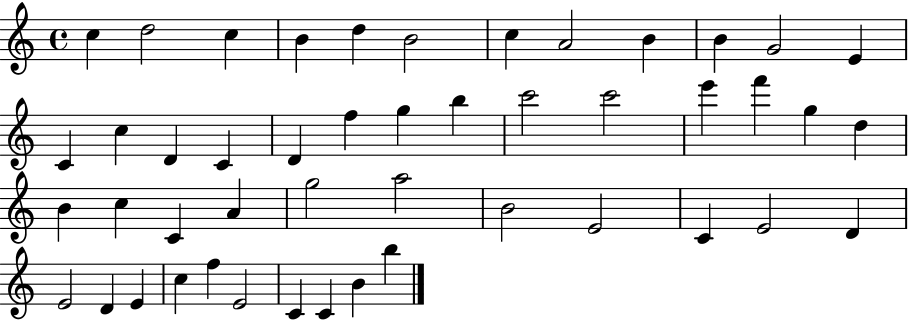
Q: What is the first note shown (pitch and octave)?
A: C5